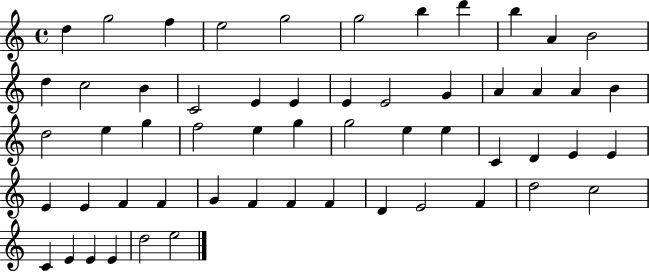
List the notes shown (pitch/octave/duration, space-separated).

D5/q G5/h F5/q E5/h G5/h G5/h B5/q D6/q B5/q A4/q B4/h D5/q C5/h B4/q C4/h E4/q E4/q E4/q E4/h G4/q A4/q A4/q A4/q B4/q D5/h E5/q G5/q F5/h E5/q G5/q G5/h E5/q E5/q C4/q D4/q E4/q E4/q E4/q E4/q F4/q F4/q G4/q F4/q F4/q F4/q D4/q E4/h F4/q D5/h C5/h C4/q E4/q E4/q E4/q D5/h E5/h